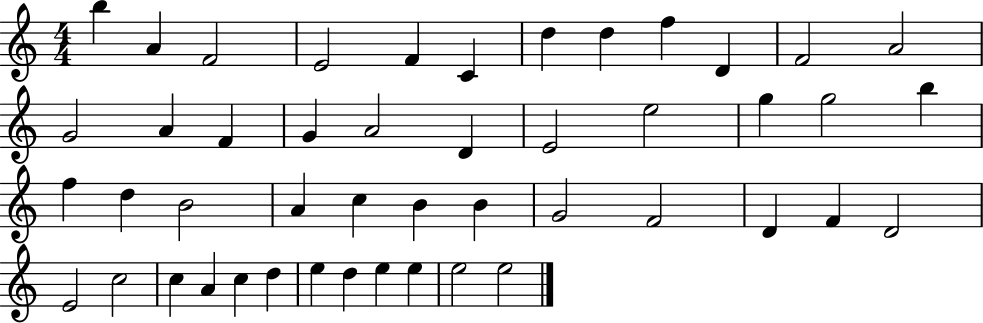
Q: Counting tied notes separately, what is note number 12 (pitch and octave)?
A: A4